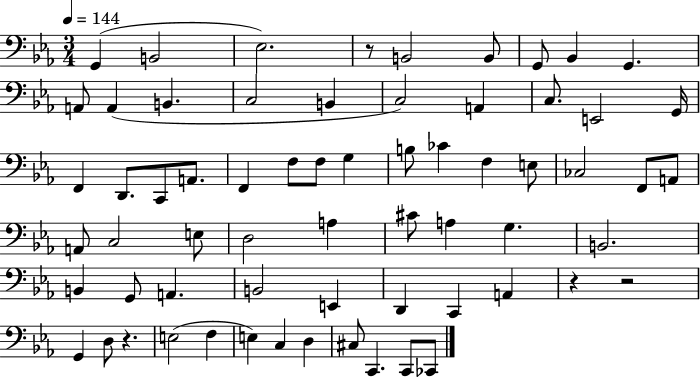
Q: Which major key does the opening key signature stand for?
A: Eb major